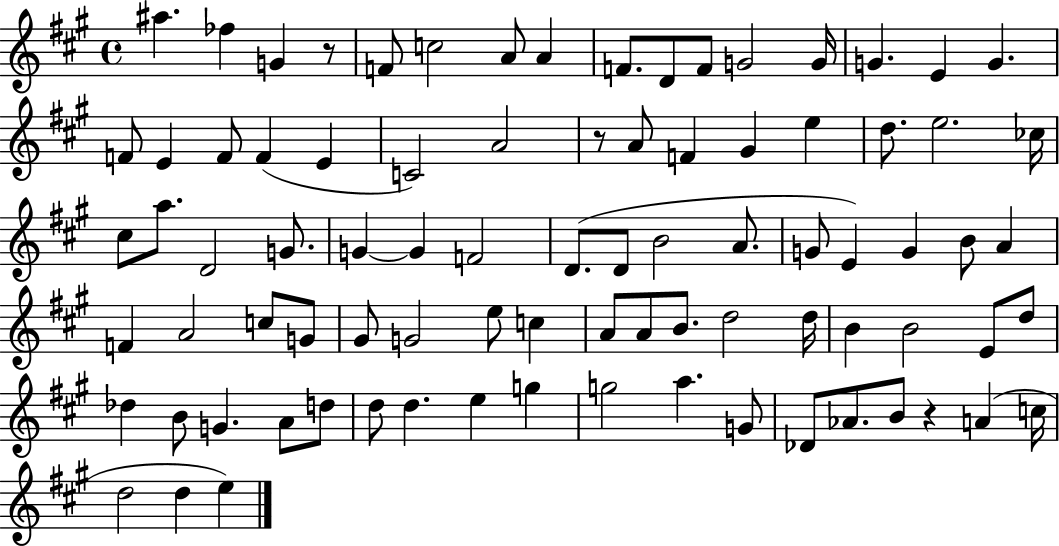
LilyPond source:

{
  \clef treble
  \time 4/4
  \defaultTimeSignature
  \key a \major
  ais''4. fes''4 g'4 r8 | f'8 c''2 a'8 a'4 | f'8. d'8 f'8 g'2 g'16 | g'4. e'4 g'4. | \break f'8 e'4 f'8 f'4( e'4 | c'2) a'2 | r8 a'8 f'4 gis'4 e''4 | d''8. e''2. ces''16 | \break cis''8 a''8. d'2 g'8. | g'4~ g'4 f'2 | d'8.( d'8 b'2 a'8. | g'8 e'4) g'4 b'8 a'4 | \break f'4 a'2 c''8 g'8 | gis'8 g'2 e''8 c''4 | a'8 a'8 b'8. d''2 d''16 | b'4 b'2 e'8 d''8 | \break des''4 b'8 g'4. a'8 d''8 | d''8 d''4. e''4 g''4 | g''2 a''4. g'8 | des'8 aes'8. b'8 r4 a'4( c''16 | \break d''2 d''4 e''4) | \bar "|."
}